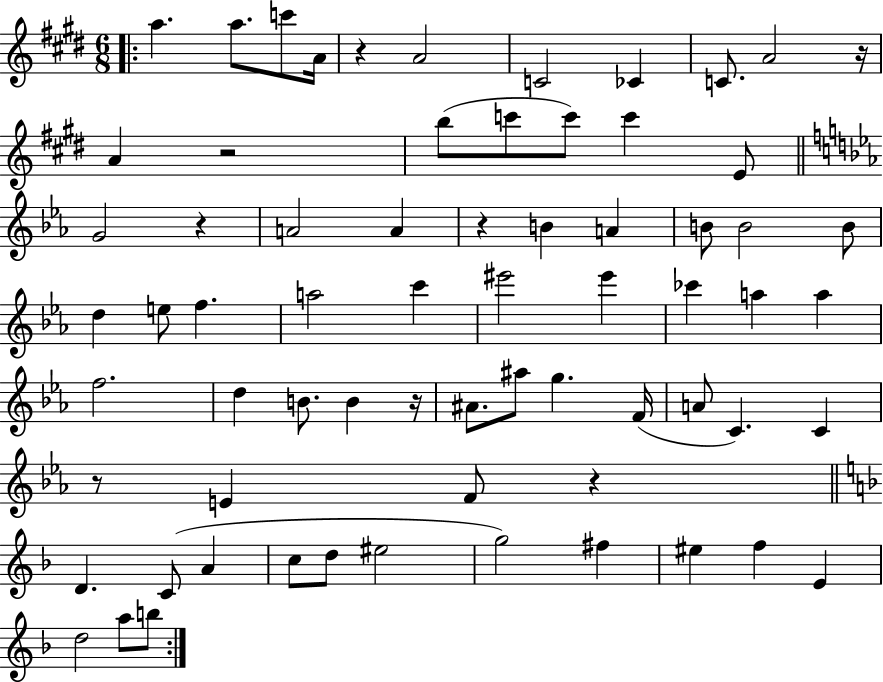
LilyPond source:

{
  \clef treble
  \numericTimeSignature
  \time 6/8
  \key e \major
  \repeat volta 2 { \bar ".|:" a''4. a''8. c'''8 a'16 | r4 a'2 | c'2 ces'4 | c'8. a'2 r16 | \break a'4 r2 | b''8( c'''8 c'''8) c'''4 e'8 | \bar "||" \break \key c \minor g'2 r4 | a'2 a'4 | r4 b'4 a'4 | b'8 b'2 b'8 | \break d''4 e''8 f''4. | a''2 c'''4 | eis'''2 eis'''4 | ces'''4 a''4 a''4 | \break f''2. | d''4 b'8. b'4 r16 | ais'8. ais''8 g''4. f'16( | a'8 c'4.) c'4 | \break r8 e'4 f'8 r4 | \bar "||" \break \key f \major d'4. c'8( a'4 | c''8 d''8 eis''2 | g''2) fis''4 | eis''4 f''4 e'4 | \break d''2 a''8 b''8 | }
}